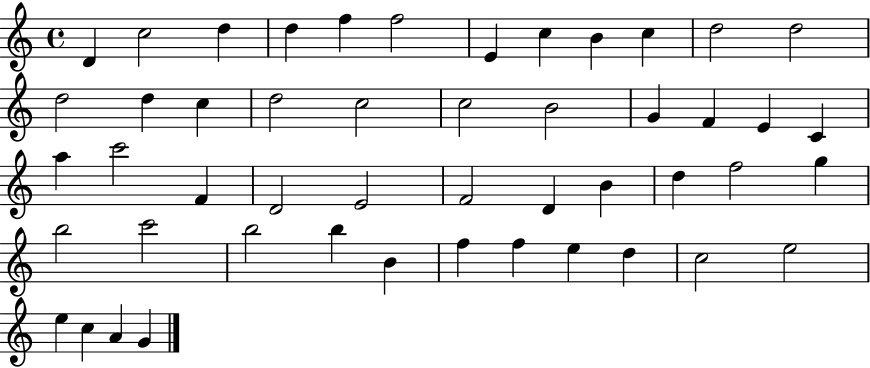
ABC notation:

X:1
T:
M:C
L:1/8
K:C
D2 c4 d2 | d2 f2 f4 | E2 c2 B2 c2 | d4 d4 |
d4 d2 c2 | d4 c4 | c4 B4 | G2 F2 E2 C2 |
a2 c'4 F2 | D4 E4 | F4 D2 B2 | d2 f4 g2 |
b4 c'4 | b4 b2 B2 | f2 f2 e2 d2 | c4 e4 |
e2 c2 A2 G2 |]